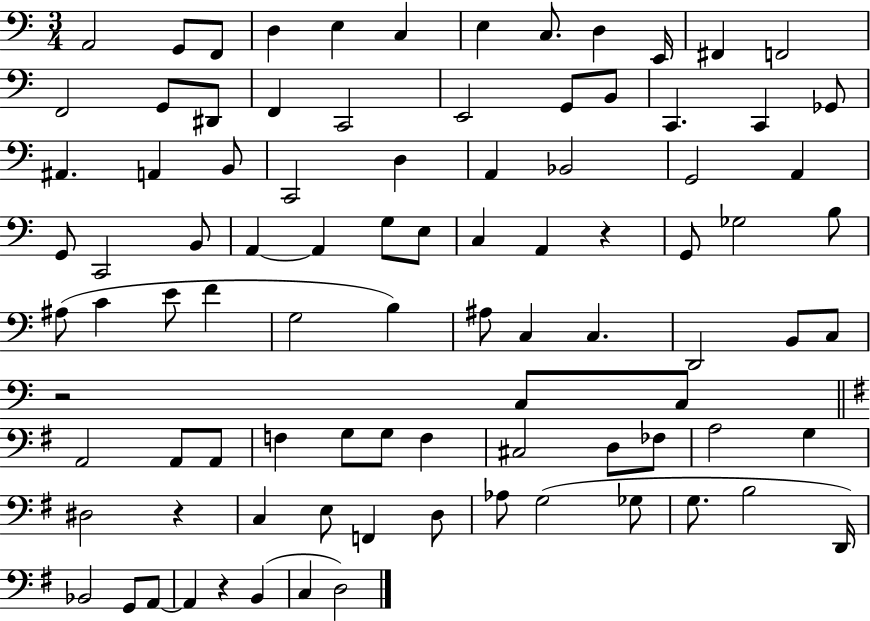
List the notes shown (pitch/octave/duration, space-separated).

A2/h G2/e F2/e D3/q E3/q C3/q E3/q C3/e. D3/q E2/s F#2/q F2/h F2/h G2/e D#2/e F2/q C2/h E2/h G2/e B2/e C2/q. C2/q Gb2/e A#2/q. A2/q B2/e C2/h D3/q A2/q Bb2/h G2/h A2/q G2/e C2/h B2/e A2/q A2/q G3/e E3/e C3/q A2/q R/q G2/e Gb3/h B3/e A#3/e C4/q E4/e F4/q G3/h B3/q A#3/e C3/q C3/q. D2/h B2/e C3/e R/h C3/e C3/e A2/h A2/e A2/e F3/q G3/e G3/e F3/q C#3/h D3/e Fb3/e A3/h G3/q D#3/h R/q C3/q E3/e F2/q D3/e Ab3/e G3/h Gb3/e G3/e. B3/h D2/s Bb2/h G2/e A2/e A2/q R/q B2/q C3/q D3/h